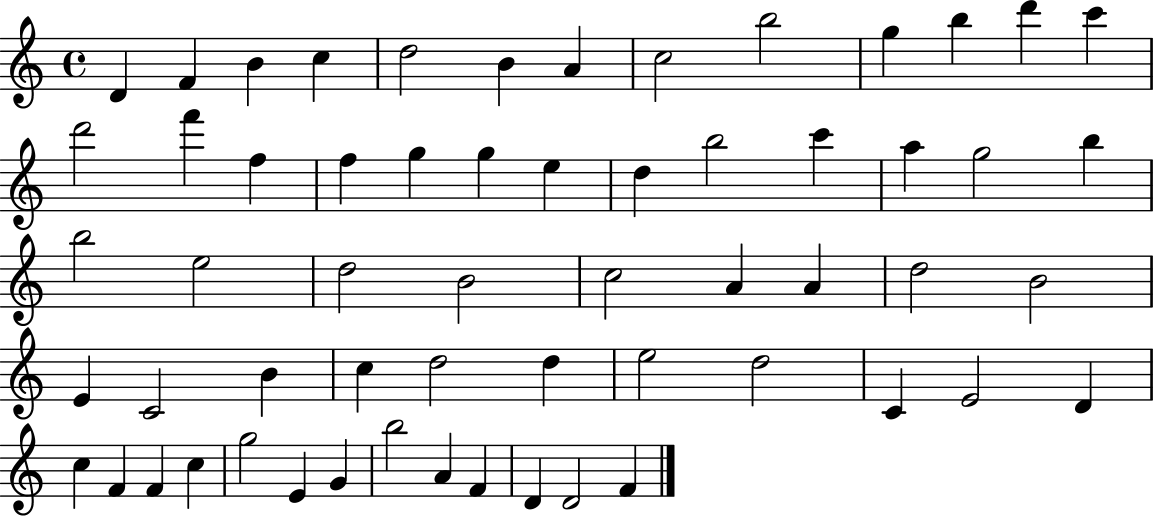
D4/q F4/q B4/q C5/q D5/h B4/q A4/q C5/h B5/h G5/q B5/q D6/q C6/q D6/h F6/q F5/q F5/q G5/q G5/q E5/q D5/q B5/h C6/q A5/q G5/h B5/q B5/h E5/h D5/h B4/h C5/h A4/q A4/q D5/h B4/h E4/q C4/h B4/q C5/q D5/h D5/q E5/h D5/h C4/q E4/h D4/q C5/q F4/q F4/q C5/q G5/h E4/q G4/q B5/h A4/q F4/q D4/q D4/h F4/q